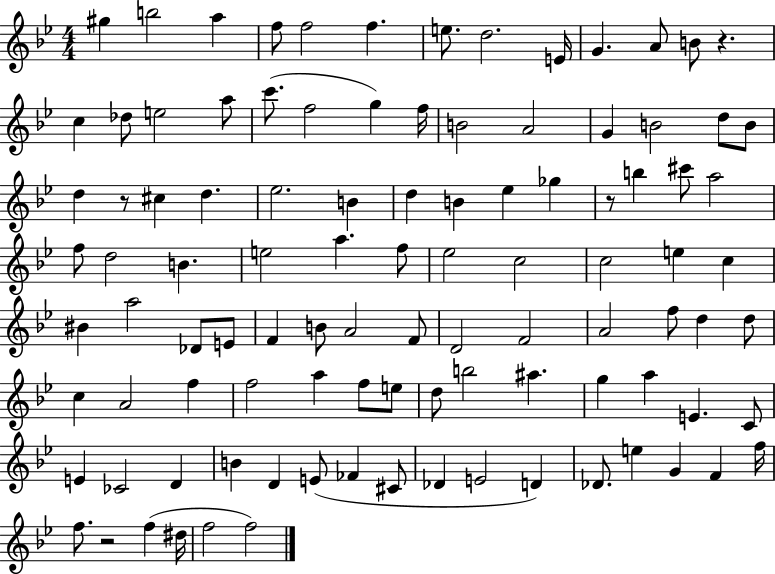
G#5/q B5/h A5/q F5/e F5/h F5/q. E5/e. D5/h. E4/s G4/q. A4/e B4/e R/q. C5/q Db5/e E5/h A5/e C6/e. F5/h G5/q F5/s B4/h A4/h G4/q B4/h D5/e B4/e D5/q R/e C#5/q D5/q. Eb5/h. B4/q D5/q B4/q Eb5/q Gb5/q R/e B5/q C#6/e A5/h F5/e D5/h B4/q. E5/h A5/q. F5/e Eb5/h C5/h C5/h E5/q C5/q B#4/q A5/h Db4/e E4/e F4/q B4/e A4/h F4/e D4/h F4/h A4/h F5/e D5/q D5/e C5/q A4/h F5/q F5/h A5/q F5/e E5/e D5/e B5/h A#5/q. G5/q A5/q E4/q. C4/e E4/q Cb4/h D4/q B4/q D4/q E4/e Fb4/q C#4/e Db4/q E4/h D4/q Db4/e. E5/q G4/q F4/q F5/s F5/e. R/h F5/q D#5/s F5/h F5/h